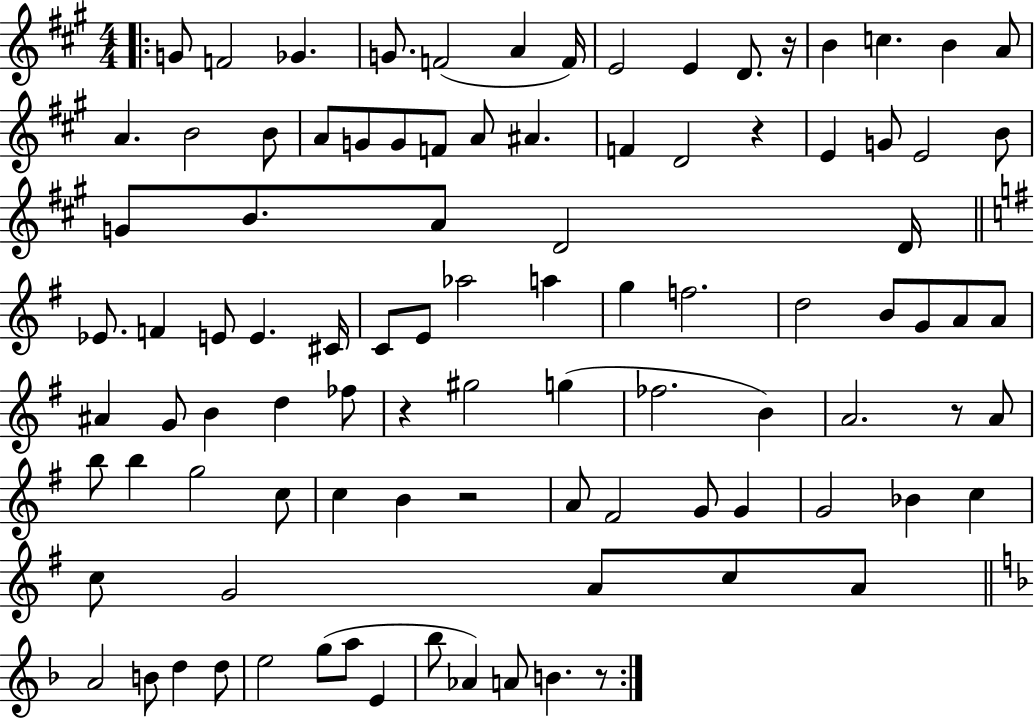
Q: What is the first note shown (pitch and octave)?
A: G4